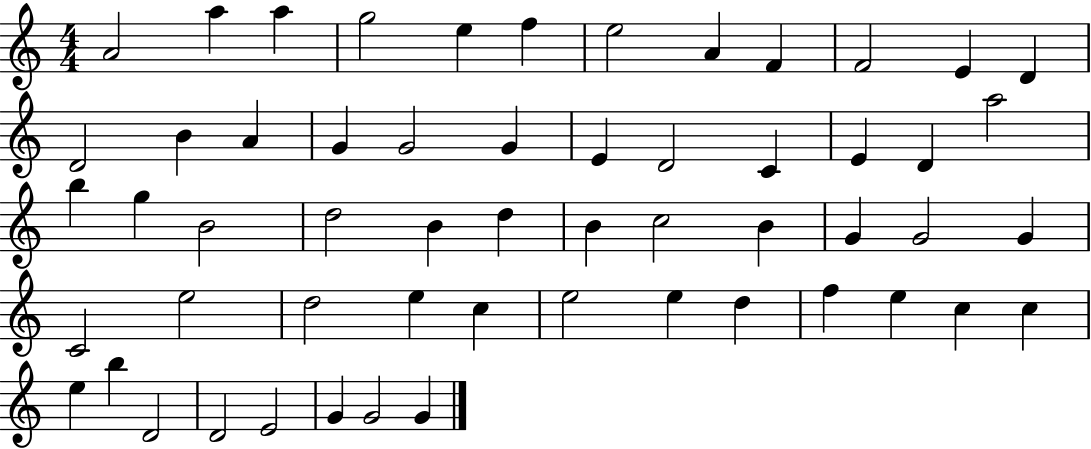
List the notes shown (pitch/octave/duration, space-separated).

A4/h A5/q A5/q G5/h E5/q F5/q E5/h A4/q F4/q F4/h E4/q D4/q D4/h B4/q A4/q G4/q G4/h G4/q E4/q D4/h C4/q E4/q D4/q A5/h B5/q G5/q B4/h D5/h B4/q D5/q B4/q C5/h B4/q G4/q G4/h G4/q C4/h E5/h D5/h E5/q C5/q E5/h E5/q D5/q F5/q E5/q C5/q C5/q E5/q B5/q D4/h D4/h E4/h G4/q G4/h G4/q